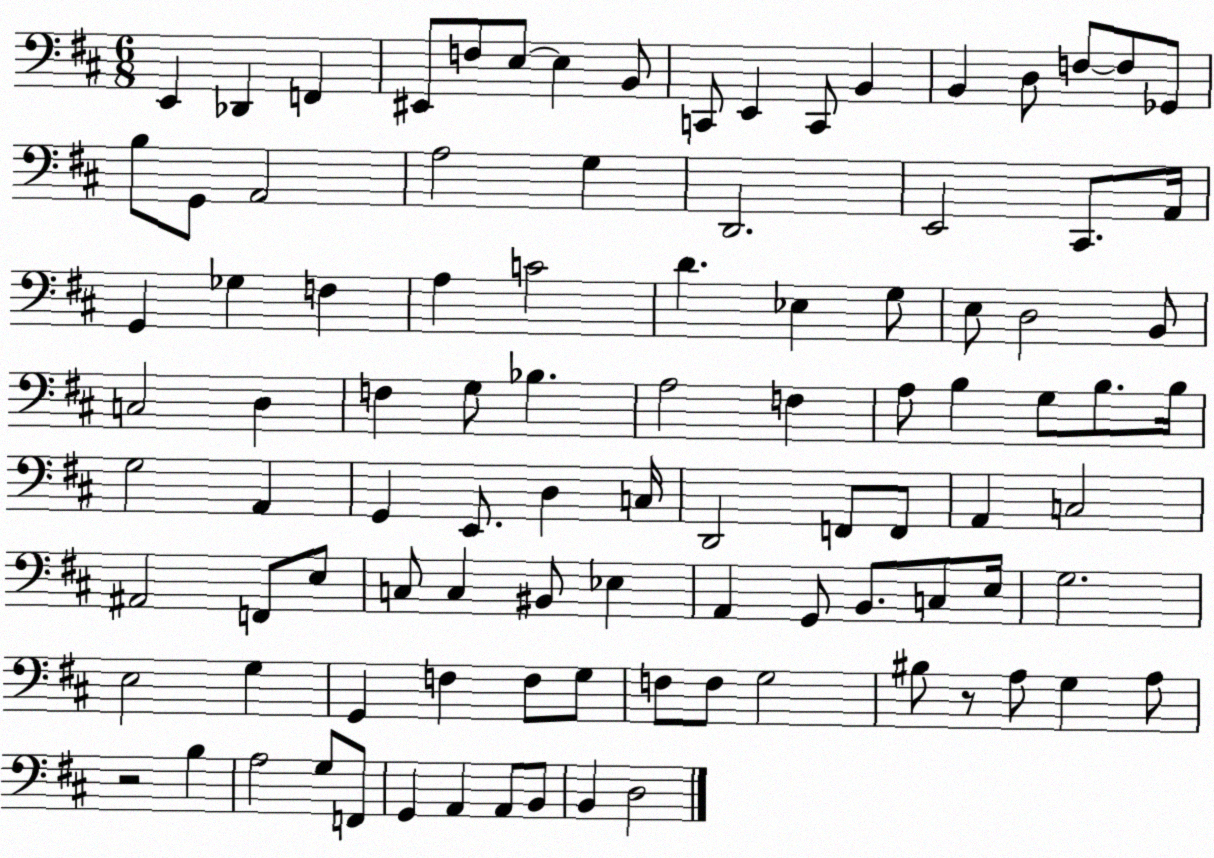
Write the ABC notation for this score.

X:1
T:
M:6/8
L:1/8
K:D clef=bass
E,,2 _D,,2 =F,,2 | ^E,, =F, =E,- =E,2 B,, | =C,, E,,2 =C,, B,,2 | B,,2 D, =F,- =F, _G,, |
B, G,, A,,4 | A,4 G,2 | D,,6 | E,,4 C,,3/2 A,,/2 |
G,,2 _G,2 =F,2 | A,2 =C4 | D3 _E,2 G, | E, D,4 B,, |
=C,4 D,2 | =F,2 G, _B,3 | A,4 =F,2 | A, B,2 G, B,3/2 B,/2 |
G,4 A,,2 | G,,2 E,,3/2 D,2 =C,/2 | D,,4 =F,, =F,, | A,,2 =C,4 |
^A,,4 =F,, E, | =C, =C,2 ^B,, _E,2 | A,,2 G,, B,,3/2 =C, E,/2 | G,6 |
E,4 G,2 | G,,2 =F,2 =F, G, | =F, =F, G,4 | ^B, z A, G,2 A, |
z4 B,2 | A,4 G, =F,, | G,,2 A,,2 A,, B,, | B,,2 D,4 |]